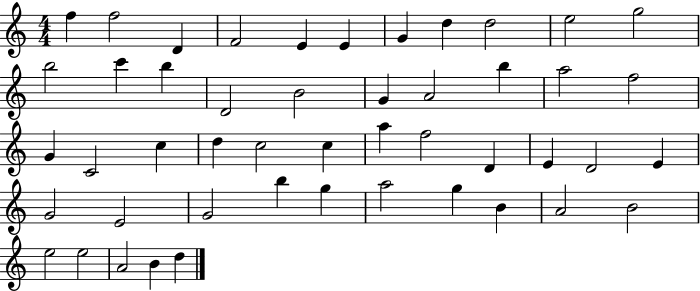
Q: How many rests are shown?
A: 0